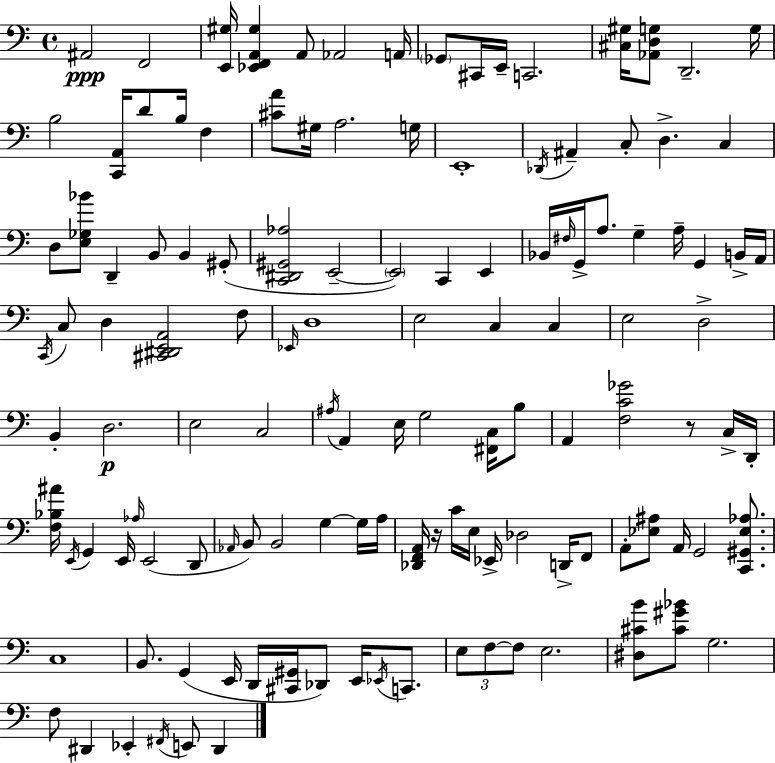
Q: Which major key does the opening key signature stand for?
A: C major